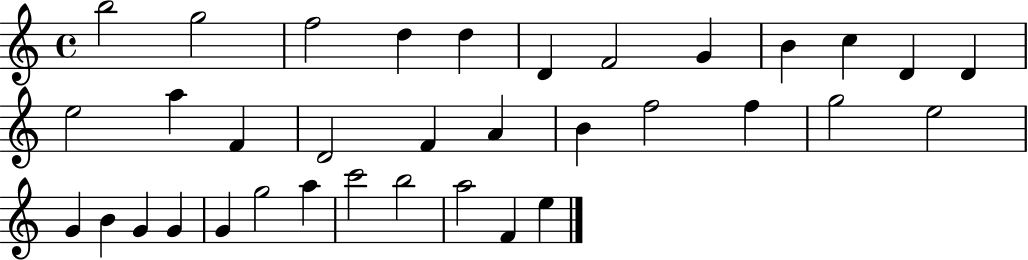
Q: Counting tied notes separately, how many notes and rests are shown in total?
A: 35